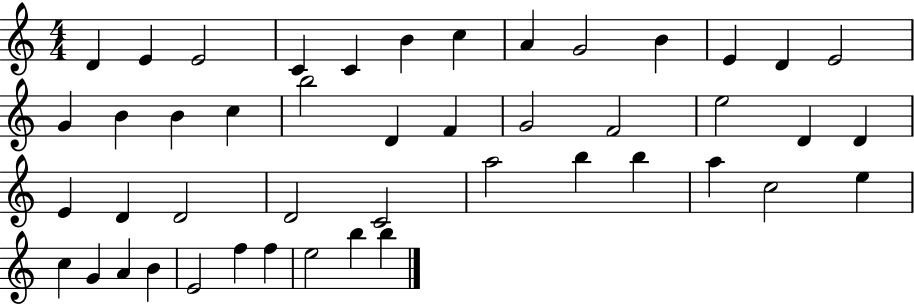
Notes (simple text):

D4/q E4/q E4/h C4/q C4/q B4/q C5/q A4/q G4/h B4/q E4/q D4/q E4/h G4/q B4/q B4/q C5/q B5/h D4/q F4/q G4/h F4/h E5/h D4/q D4/q E4/q D4/q D4/h D4/h C4/h A5/h B5/q B5/q A5/q C5/h E5/q C5/q G4/q A4/q B4/q E4/h F5/q F5/q E5/h B5/q B5/q